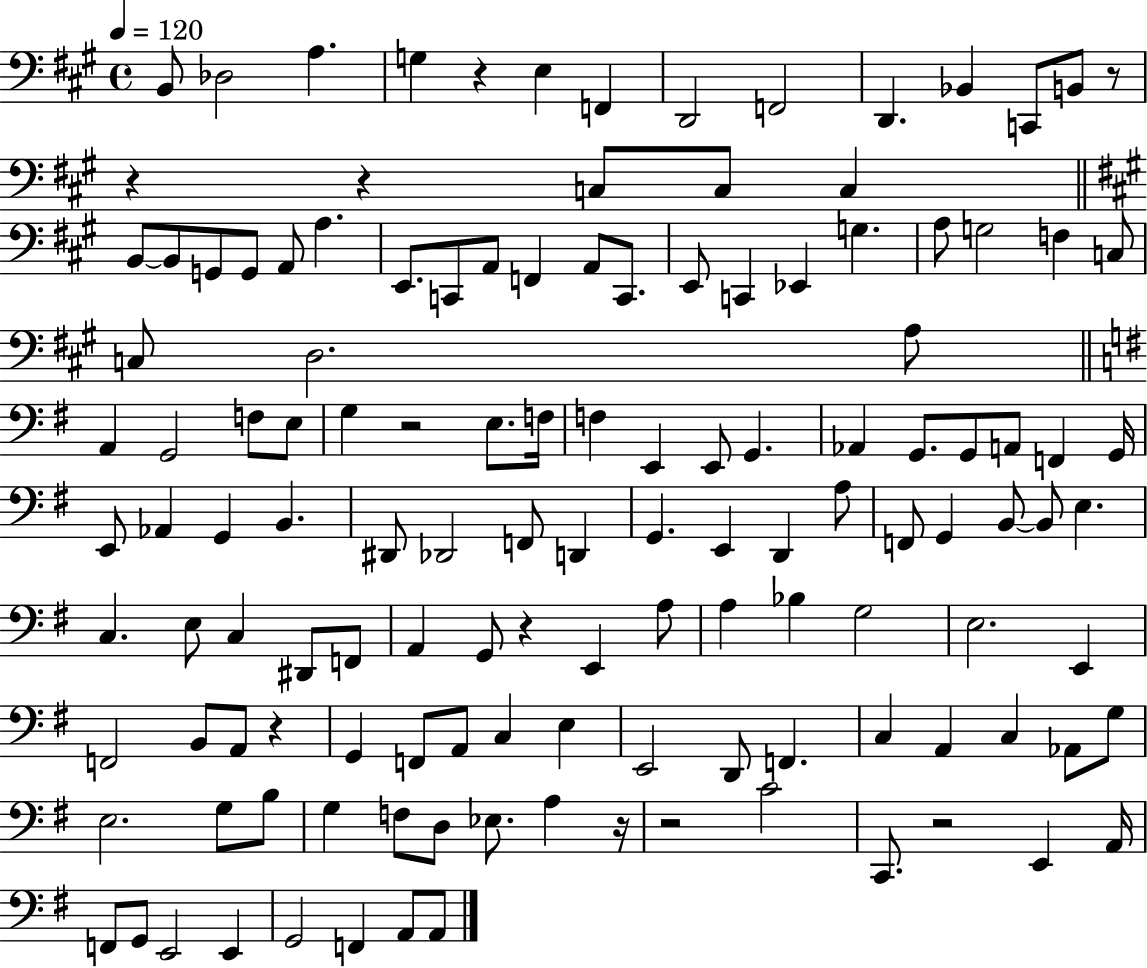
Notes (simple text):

B2/e Db3/h A3/q. G3/q R/q E3/q F2/q D2/h F2/h D2/q. Bb2/q C2/e B2/e R/e R/q R/q C3/e C3/e C3/q B2/e B2/e G2/e G2/e A2/e A3/q. E2/e. C2/e A2/e F2/q A2/e C2/e. E2/e C2/q Eb2/q G3/q. A3/e G3/h F3/q C3/e C3/e D3/h. A3/e A2/q G2/h F3/e E3/e G3/q R/h E3/e. F3/s F3/q E2/q E2/e G2/q. Ab2/q G2/e. G2/e A2/e F2/q G2/s E2/e Ab2/q G2/q B2/q. D#2/e Db2/h F2/e D2/q G2/q. E2/q D2/q A3/e F2/e G2/q B2/e B2/e E3/q. C3/q. E3/e C3/q D#2/e F2/e A2/q G2/e R/q E2/q A3/e A3/q Bb3/q G3/h E3/h. E2/q F2/h B2/e A2/e R/q G2/q F2/e A2/e C3/q E3/q E2/h D2/e F2/q. C3/q A2/q C3/q Ab2/e G3/e E3/h. G3/e B3/e G3/q F3/e D3/e Eb3/e. A3/q R/s R/h C4/h C2/e. R/h E2/q A2/s F2/e G2/e E2/h E2/q G2/h F2/q A2/e A2/e